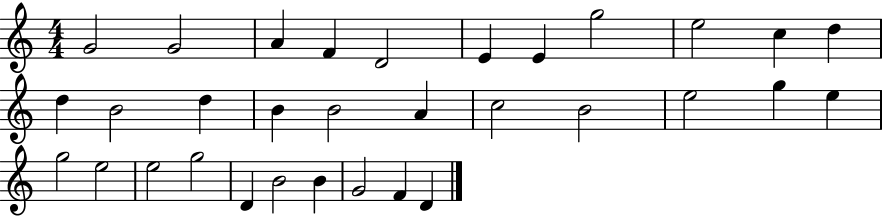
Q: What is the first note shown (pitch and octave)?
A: G4